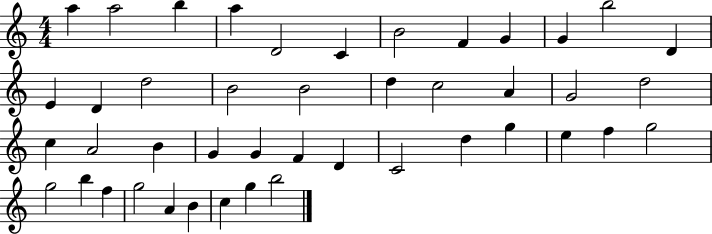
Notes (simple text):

A5/q A5/h B5/q A5/q D4/h C4/q B4/h F4/q G4/q G4/q B5/h D4/q E4/q D4/q D5/h B4/h B4/h D5/q C5/h A4/q G4/h D5/h C5/q A4/h B4/q G4/q G4/q F4/q D4/q C4/h D5/q G5/q E5/q F5/q G5/h G5/h B5/q F5/q G5/h A4/q B4/q C5/q G5/q B5/h